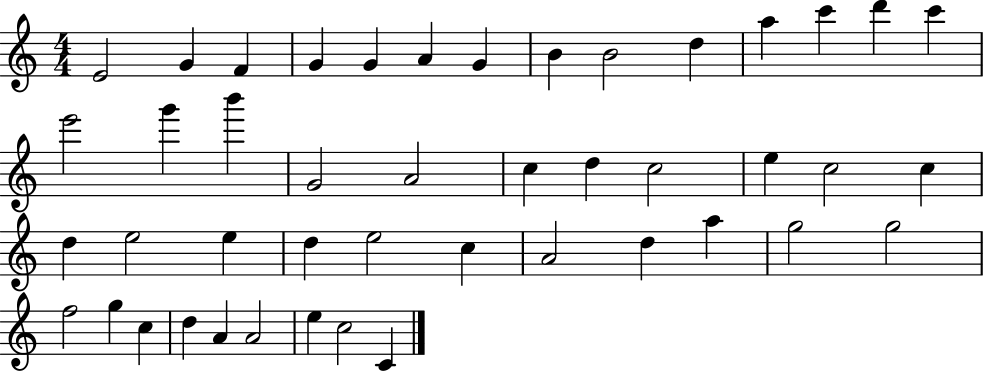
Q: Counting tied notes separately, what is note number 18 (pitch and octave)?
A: G4